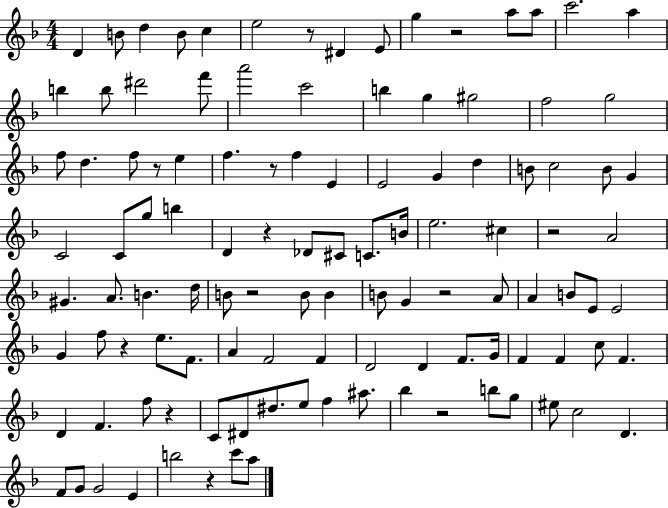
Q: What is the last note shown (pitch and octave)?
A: A5